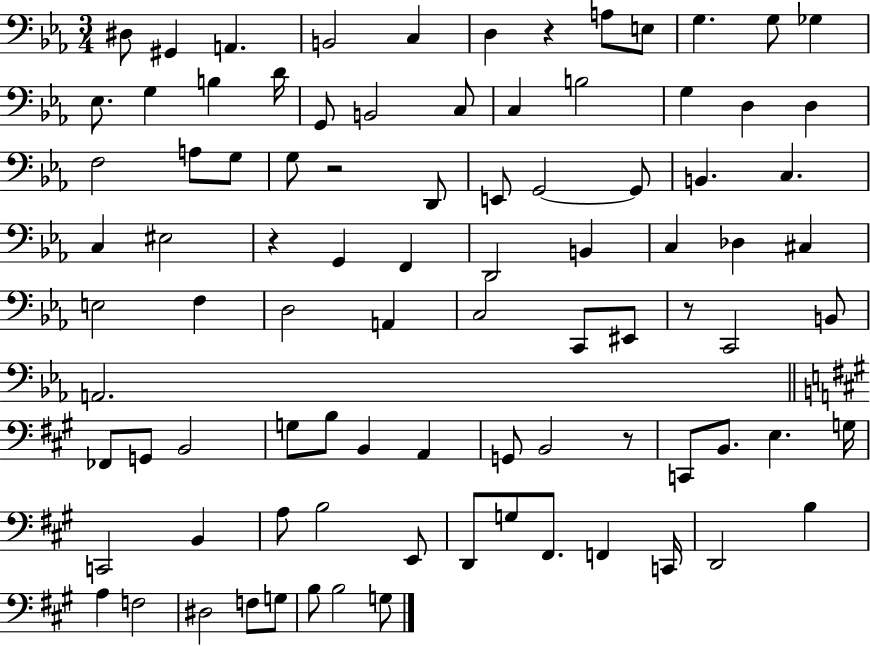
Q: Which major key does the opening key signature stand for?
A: Eb major